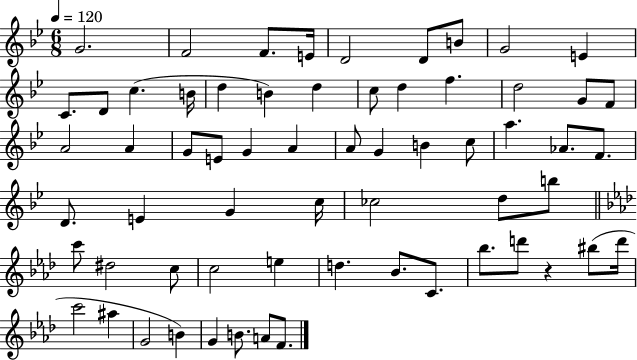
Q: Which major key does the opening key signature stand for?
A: Bb major